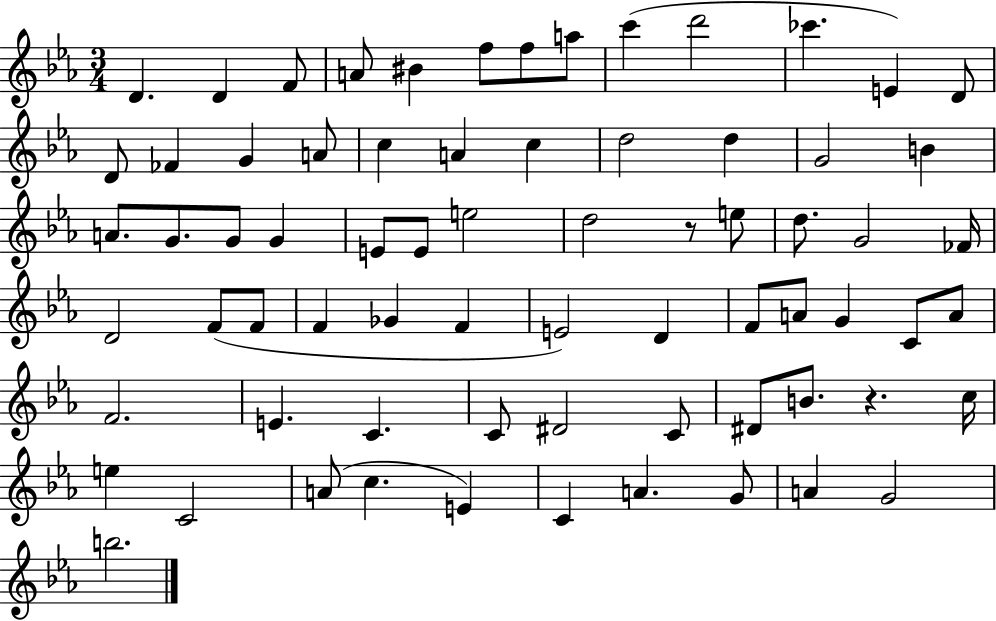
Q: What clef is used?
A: treble